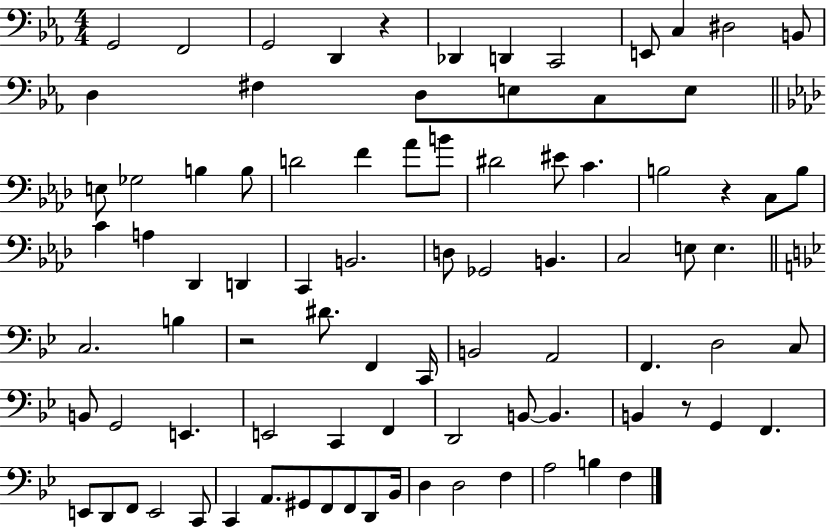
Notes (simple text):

G2/h F2/h G2/h D2/q R/q Db2/q D2/q C2/h E2/e C3/q D#3/h B2/e D3/q F#3/q D3/e E3/e C3/e E3/e E3/e Gb3/h B3/q B3/e D4/h F4/q Ab4/e B4/e D#4/h E#4/e C4/q. B3/h R/q C3/e B3/e C4/q A3/q Db2/q D2/q C2/q B2/h. D3/e Gb2/h B2/q. C3/h E3/e E3/q. C3/h. B3/q R/h D#4/e. F2/q C2/s B2/h A2/h F2/q. D3/h C3/e B2/e G2/h E2/q. E2/h C2/q F2/q D2/h B2/e B2/q. B2/q R/e G2/q F2/q. E2/e D2/e F2/e E2/h C2/e C2/q A2/e. G#2/e F2/e F2/e D2/e Bb2/s D3/q D3/h F3/q A3/h B3/q F3/q